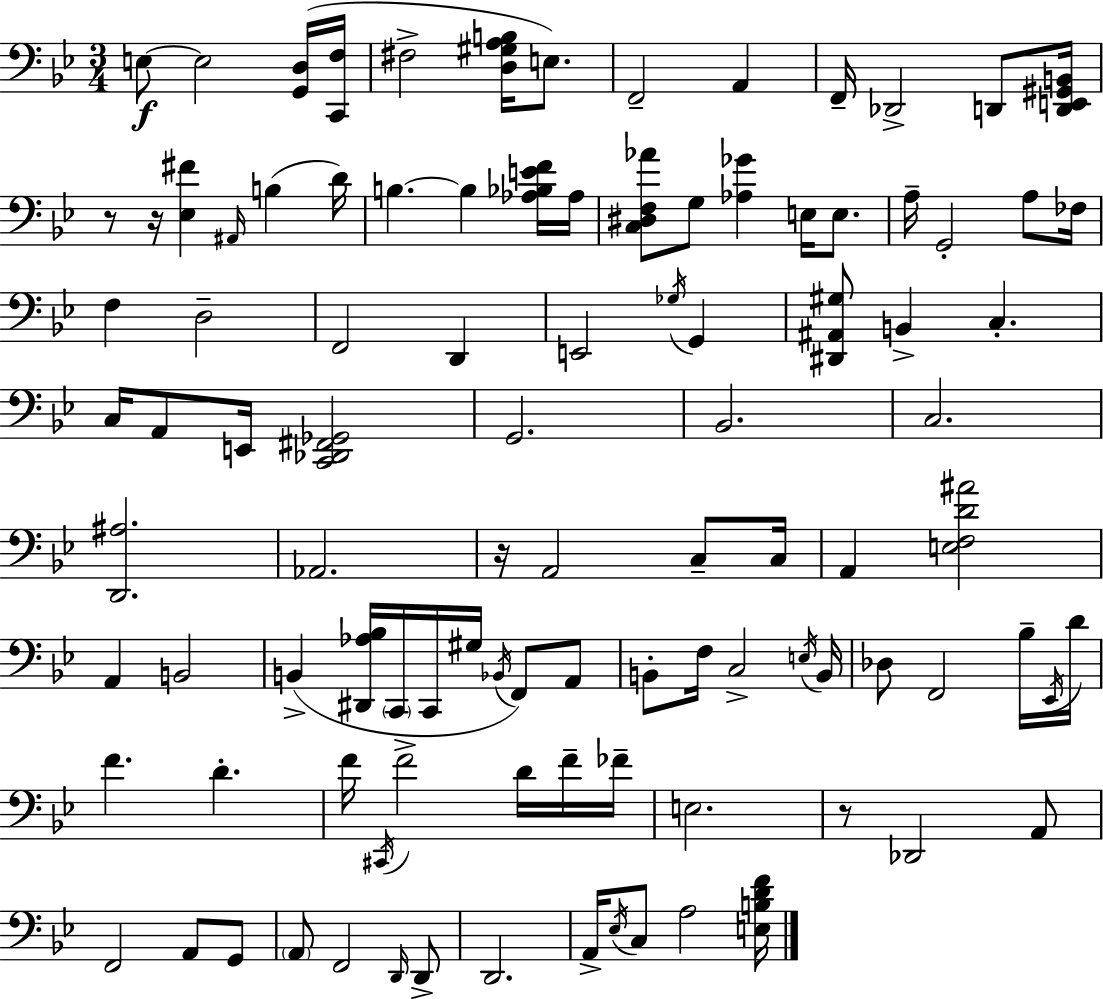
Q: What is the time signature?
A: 3/4